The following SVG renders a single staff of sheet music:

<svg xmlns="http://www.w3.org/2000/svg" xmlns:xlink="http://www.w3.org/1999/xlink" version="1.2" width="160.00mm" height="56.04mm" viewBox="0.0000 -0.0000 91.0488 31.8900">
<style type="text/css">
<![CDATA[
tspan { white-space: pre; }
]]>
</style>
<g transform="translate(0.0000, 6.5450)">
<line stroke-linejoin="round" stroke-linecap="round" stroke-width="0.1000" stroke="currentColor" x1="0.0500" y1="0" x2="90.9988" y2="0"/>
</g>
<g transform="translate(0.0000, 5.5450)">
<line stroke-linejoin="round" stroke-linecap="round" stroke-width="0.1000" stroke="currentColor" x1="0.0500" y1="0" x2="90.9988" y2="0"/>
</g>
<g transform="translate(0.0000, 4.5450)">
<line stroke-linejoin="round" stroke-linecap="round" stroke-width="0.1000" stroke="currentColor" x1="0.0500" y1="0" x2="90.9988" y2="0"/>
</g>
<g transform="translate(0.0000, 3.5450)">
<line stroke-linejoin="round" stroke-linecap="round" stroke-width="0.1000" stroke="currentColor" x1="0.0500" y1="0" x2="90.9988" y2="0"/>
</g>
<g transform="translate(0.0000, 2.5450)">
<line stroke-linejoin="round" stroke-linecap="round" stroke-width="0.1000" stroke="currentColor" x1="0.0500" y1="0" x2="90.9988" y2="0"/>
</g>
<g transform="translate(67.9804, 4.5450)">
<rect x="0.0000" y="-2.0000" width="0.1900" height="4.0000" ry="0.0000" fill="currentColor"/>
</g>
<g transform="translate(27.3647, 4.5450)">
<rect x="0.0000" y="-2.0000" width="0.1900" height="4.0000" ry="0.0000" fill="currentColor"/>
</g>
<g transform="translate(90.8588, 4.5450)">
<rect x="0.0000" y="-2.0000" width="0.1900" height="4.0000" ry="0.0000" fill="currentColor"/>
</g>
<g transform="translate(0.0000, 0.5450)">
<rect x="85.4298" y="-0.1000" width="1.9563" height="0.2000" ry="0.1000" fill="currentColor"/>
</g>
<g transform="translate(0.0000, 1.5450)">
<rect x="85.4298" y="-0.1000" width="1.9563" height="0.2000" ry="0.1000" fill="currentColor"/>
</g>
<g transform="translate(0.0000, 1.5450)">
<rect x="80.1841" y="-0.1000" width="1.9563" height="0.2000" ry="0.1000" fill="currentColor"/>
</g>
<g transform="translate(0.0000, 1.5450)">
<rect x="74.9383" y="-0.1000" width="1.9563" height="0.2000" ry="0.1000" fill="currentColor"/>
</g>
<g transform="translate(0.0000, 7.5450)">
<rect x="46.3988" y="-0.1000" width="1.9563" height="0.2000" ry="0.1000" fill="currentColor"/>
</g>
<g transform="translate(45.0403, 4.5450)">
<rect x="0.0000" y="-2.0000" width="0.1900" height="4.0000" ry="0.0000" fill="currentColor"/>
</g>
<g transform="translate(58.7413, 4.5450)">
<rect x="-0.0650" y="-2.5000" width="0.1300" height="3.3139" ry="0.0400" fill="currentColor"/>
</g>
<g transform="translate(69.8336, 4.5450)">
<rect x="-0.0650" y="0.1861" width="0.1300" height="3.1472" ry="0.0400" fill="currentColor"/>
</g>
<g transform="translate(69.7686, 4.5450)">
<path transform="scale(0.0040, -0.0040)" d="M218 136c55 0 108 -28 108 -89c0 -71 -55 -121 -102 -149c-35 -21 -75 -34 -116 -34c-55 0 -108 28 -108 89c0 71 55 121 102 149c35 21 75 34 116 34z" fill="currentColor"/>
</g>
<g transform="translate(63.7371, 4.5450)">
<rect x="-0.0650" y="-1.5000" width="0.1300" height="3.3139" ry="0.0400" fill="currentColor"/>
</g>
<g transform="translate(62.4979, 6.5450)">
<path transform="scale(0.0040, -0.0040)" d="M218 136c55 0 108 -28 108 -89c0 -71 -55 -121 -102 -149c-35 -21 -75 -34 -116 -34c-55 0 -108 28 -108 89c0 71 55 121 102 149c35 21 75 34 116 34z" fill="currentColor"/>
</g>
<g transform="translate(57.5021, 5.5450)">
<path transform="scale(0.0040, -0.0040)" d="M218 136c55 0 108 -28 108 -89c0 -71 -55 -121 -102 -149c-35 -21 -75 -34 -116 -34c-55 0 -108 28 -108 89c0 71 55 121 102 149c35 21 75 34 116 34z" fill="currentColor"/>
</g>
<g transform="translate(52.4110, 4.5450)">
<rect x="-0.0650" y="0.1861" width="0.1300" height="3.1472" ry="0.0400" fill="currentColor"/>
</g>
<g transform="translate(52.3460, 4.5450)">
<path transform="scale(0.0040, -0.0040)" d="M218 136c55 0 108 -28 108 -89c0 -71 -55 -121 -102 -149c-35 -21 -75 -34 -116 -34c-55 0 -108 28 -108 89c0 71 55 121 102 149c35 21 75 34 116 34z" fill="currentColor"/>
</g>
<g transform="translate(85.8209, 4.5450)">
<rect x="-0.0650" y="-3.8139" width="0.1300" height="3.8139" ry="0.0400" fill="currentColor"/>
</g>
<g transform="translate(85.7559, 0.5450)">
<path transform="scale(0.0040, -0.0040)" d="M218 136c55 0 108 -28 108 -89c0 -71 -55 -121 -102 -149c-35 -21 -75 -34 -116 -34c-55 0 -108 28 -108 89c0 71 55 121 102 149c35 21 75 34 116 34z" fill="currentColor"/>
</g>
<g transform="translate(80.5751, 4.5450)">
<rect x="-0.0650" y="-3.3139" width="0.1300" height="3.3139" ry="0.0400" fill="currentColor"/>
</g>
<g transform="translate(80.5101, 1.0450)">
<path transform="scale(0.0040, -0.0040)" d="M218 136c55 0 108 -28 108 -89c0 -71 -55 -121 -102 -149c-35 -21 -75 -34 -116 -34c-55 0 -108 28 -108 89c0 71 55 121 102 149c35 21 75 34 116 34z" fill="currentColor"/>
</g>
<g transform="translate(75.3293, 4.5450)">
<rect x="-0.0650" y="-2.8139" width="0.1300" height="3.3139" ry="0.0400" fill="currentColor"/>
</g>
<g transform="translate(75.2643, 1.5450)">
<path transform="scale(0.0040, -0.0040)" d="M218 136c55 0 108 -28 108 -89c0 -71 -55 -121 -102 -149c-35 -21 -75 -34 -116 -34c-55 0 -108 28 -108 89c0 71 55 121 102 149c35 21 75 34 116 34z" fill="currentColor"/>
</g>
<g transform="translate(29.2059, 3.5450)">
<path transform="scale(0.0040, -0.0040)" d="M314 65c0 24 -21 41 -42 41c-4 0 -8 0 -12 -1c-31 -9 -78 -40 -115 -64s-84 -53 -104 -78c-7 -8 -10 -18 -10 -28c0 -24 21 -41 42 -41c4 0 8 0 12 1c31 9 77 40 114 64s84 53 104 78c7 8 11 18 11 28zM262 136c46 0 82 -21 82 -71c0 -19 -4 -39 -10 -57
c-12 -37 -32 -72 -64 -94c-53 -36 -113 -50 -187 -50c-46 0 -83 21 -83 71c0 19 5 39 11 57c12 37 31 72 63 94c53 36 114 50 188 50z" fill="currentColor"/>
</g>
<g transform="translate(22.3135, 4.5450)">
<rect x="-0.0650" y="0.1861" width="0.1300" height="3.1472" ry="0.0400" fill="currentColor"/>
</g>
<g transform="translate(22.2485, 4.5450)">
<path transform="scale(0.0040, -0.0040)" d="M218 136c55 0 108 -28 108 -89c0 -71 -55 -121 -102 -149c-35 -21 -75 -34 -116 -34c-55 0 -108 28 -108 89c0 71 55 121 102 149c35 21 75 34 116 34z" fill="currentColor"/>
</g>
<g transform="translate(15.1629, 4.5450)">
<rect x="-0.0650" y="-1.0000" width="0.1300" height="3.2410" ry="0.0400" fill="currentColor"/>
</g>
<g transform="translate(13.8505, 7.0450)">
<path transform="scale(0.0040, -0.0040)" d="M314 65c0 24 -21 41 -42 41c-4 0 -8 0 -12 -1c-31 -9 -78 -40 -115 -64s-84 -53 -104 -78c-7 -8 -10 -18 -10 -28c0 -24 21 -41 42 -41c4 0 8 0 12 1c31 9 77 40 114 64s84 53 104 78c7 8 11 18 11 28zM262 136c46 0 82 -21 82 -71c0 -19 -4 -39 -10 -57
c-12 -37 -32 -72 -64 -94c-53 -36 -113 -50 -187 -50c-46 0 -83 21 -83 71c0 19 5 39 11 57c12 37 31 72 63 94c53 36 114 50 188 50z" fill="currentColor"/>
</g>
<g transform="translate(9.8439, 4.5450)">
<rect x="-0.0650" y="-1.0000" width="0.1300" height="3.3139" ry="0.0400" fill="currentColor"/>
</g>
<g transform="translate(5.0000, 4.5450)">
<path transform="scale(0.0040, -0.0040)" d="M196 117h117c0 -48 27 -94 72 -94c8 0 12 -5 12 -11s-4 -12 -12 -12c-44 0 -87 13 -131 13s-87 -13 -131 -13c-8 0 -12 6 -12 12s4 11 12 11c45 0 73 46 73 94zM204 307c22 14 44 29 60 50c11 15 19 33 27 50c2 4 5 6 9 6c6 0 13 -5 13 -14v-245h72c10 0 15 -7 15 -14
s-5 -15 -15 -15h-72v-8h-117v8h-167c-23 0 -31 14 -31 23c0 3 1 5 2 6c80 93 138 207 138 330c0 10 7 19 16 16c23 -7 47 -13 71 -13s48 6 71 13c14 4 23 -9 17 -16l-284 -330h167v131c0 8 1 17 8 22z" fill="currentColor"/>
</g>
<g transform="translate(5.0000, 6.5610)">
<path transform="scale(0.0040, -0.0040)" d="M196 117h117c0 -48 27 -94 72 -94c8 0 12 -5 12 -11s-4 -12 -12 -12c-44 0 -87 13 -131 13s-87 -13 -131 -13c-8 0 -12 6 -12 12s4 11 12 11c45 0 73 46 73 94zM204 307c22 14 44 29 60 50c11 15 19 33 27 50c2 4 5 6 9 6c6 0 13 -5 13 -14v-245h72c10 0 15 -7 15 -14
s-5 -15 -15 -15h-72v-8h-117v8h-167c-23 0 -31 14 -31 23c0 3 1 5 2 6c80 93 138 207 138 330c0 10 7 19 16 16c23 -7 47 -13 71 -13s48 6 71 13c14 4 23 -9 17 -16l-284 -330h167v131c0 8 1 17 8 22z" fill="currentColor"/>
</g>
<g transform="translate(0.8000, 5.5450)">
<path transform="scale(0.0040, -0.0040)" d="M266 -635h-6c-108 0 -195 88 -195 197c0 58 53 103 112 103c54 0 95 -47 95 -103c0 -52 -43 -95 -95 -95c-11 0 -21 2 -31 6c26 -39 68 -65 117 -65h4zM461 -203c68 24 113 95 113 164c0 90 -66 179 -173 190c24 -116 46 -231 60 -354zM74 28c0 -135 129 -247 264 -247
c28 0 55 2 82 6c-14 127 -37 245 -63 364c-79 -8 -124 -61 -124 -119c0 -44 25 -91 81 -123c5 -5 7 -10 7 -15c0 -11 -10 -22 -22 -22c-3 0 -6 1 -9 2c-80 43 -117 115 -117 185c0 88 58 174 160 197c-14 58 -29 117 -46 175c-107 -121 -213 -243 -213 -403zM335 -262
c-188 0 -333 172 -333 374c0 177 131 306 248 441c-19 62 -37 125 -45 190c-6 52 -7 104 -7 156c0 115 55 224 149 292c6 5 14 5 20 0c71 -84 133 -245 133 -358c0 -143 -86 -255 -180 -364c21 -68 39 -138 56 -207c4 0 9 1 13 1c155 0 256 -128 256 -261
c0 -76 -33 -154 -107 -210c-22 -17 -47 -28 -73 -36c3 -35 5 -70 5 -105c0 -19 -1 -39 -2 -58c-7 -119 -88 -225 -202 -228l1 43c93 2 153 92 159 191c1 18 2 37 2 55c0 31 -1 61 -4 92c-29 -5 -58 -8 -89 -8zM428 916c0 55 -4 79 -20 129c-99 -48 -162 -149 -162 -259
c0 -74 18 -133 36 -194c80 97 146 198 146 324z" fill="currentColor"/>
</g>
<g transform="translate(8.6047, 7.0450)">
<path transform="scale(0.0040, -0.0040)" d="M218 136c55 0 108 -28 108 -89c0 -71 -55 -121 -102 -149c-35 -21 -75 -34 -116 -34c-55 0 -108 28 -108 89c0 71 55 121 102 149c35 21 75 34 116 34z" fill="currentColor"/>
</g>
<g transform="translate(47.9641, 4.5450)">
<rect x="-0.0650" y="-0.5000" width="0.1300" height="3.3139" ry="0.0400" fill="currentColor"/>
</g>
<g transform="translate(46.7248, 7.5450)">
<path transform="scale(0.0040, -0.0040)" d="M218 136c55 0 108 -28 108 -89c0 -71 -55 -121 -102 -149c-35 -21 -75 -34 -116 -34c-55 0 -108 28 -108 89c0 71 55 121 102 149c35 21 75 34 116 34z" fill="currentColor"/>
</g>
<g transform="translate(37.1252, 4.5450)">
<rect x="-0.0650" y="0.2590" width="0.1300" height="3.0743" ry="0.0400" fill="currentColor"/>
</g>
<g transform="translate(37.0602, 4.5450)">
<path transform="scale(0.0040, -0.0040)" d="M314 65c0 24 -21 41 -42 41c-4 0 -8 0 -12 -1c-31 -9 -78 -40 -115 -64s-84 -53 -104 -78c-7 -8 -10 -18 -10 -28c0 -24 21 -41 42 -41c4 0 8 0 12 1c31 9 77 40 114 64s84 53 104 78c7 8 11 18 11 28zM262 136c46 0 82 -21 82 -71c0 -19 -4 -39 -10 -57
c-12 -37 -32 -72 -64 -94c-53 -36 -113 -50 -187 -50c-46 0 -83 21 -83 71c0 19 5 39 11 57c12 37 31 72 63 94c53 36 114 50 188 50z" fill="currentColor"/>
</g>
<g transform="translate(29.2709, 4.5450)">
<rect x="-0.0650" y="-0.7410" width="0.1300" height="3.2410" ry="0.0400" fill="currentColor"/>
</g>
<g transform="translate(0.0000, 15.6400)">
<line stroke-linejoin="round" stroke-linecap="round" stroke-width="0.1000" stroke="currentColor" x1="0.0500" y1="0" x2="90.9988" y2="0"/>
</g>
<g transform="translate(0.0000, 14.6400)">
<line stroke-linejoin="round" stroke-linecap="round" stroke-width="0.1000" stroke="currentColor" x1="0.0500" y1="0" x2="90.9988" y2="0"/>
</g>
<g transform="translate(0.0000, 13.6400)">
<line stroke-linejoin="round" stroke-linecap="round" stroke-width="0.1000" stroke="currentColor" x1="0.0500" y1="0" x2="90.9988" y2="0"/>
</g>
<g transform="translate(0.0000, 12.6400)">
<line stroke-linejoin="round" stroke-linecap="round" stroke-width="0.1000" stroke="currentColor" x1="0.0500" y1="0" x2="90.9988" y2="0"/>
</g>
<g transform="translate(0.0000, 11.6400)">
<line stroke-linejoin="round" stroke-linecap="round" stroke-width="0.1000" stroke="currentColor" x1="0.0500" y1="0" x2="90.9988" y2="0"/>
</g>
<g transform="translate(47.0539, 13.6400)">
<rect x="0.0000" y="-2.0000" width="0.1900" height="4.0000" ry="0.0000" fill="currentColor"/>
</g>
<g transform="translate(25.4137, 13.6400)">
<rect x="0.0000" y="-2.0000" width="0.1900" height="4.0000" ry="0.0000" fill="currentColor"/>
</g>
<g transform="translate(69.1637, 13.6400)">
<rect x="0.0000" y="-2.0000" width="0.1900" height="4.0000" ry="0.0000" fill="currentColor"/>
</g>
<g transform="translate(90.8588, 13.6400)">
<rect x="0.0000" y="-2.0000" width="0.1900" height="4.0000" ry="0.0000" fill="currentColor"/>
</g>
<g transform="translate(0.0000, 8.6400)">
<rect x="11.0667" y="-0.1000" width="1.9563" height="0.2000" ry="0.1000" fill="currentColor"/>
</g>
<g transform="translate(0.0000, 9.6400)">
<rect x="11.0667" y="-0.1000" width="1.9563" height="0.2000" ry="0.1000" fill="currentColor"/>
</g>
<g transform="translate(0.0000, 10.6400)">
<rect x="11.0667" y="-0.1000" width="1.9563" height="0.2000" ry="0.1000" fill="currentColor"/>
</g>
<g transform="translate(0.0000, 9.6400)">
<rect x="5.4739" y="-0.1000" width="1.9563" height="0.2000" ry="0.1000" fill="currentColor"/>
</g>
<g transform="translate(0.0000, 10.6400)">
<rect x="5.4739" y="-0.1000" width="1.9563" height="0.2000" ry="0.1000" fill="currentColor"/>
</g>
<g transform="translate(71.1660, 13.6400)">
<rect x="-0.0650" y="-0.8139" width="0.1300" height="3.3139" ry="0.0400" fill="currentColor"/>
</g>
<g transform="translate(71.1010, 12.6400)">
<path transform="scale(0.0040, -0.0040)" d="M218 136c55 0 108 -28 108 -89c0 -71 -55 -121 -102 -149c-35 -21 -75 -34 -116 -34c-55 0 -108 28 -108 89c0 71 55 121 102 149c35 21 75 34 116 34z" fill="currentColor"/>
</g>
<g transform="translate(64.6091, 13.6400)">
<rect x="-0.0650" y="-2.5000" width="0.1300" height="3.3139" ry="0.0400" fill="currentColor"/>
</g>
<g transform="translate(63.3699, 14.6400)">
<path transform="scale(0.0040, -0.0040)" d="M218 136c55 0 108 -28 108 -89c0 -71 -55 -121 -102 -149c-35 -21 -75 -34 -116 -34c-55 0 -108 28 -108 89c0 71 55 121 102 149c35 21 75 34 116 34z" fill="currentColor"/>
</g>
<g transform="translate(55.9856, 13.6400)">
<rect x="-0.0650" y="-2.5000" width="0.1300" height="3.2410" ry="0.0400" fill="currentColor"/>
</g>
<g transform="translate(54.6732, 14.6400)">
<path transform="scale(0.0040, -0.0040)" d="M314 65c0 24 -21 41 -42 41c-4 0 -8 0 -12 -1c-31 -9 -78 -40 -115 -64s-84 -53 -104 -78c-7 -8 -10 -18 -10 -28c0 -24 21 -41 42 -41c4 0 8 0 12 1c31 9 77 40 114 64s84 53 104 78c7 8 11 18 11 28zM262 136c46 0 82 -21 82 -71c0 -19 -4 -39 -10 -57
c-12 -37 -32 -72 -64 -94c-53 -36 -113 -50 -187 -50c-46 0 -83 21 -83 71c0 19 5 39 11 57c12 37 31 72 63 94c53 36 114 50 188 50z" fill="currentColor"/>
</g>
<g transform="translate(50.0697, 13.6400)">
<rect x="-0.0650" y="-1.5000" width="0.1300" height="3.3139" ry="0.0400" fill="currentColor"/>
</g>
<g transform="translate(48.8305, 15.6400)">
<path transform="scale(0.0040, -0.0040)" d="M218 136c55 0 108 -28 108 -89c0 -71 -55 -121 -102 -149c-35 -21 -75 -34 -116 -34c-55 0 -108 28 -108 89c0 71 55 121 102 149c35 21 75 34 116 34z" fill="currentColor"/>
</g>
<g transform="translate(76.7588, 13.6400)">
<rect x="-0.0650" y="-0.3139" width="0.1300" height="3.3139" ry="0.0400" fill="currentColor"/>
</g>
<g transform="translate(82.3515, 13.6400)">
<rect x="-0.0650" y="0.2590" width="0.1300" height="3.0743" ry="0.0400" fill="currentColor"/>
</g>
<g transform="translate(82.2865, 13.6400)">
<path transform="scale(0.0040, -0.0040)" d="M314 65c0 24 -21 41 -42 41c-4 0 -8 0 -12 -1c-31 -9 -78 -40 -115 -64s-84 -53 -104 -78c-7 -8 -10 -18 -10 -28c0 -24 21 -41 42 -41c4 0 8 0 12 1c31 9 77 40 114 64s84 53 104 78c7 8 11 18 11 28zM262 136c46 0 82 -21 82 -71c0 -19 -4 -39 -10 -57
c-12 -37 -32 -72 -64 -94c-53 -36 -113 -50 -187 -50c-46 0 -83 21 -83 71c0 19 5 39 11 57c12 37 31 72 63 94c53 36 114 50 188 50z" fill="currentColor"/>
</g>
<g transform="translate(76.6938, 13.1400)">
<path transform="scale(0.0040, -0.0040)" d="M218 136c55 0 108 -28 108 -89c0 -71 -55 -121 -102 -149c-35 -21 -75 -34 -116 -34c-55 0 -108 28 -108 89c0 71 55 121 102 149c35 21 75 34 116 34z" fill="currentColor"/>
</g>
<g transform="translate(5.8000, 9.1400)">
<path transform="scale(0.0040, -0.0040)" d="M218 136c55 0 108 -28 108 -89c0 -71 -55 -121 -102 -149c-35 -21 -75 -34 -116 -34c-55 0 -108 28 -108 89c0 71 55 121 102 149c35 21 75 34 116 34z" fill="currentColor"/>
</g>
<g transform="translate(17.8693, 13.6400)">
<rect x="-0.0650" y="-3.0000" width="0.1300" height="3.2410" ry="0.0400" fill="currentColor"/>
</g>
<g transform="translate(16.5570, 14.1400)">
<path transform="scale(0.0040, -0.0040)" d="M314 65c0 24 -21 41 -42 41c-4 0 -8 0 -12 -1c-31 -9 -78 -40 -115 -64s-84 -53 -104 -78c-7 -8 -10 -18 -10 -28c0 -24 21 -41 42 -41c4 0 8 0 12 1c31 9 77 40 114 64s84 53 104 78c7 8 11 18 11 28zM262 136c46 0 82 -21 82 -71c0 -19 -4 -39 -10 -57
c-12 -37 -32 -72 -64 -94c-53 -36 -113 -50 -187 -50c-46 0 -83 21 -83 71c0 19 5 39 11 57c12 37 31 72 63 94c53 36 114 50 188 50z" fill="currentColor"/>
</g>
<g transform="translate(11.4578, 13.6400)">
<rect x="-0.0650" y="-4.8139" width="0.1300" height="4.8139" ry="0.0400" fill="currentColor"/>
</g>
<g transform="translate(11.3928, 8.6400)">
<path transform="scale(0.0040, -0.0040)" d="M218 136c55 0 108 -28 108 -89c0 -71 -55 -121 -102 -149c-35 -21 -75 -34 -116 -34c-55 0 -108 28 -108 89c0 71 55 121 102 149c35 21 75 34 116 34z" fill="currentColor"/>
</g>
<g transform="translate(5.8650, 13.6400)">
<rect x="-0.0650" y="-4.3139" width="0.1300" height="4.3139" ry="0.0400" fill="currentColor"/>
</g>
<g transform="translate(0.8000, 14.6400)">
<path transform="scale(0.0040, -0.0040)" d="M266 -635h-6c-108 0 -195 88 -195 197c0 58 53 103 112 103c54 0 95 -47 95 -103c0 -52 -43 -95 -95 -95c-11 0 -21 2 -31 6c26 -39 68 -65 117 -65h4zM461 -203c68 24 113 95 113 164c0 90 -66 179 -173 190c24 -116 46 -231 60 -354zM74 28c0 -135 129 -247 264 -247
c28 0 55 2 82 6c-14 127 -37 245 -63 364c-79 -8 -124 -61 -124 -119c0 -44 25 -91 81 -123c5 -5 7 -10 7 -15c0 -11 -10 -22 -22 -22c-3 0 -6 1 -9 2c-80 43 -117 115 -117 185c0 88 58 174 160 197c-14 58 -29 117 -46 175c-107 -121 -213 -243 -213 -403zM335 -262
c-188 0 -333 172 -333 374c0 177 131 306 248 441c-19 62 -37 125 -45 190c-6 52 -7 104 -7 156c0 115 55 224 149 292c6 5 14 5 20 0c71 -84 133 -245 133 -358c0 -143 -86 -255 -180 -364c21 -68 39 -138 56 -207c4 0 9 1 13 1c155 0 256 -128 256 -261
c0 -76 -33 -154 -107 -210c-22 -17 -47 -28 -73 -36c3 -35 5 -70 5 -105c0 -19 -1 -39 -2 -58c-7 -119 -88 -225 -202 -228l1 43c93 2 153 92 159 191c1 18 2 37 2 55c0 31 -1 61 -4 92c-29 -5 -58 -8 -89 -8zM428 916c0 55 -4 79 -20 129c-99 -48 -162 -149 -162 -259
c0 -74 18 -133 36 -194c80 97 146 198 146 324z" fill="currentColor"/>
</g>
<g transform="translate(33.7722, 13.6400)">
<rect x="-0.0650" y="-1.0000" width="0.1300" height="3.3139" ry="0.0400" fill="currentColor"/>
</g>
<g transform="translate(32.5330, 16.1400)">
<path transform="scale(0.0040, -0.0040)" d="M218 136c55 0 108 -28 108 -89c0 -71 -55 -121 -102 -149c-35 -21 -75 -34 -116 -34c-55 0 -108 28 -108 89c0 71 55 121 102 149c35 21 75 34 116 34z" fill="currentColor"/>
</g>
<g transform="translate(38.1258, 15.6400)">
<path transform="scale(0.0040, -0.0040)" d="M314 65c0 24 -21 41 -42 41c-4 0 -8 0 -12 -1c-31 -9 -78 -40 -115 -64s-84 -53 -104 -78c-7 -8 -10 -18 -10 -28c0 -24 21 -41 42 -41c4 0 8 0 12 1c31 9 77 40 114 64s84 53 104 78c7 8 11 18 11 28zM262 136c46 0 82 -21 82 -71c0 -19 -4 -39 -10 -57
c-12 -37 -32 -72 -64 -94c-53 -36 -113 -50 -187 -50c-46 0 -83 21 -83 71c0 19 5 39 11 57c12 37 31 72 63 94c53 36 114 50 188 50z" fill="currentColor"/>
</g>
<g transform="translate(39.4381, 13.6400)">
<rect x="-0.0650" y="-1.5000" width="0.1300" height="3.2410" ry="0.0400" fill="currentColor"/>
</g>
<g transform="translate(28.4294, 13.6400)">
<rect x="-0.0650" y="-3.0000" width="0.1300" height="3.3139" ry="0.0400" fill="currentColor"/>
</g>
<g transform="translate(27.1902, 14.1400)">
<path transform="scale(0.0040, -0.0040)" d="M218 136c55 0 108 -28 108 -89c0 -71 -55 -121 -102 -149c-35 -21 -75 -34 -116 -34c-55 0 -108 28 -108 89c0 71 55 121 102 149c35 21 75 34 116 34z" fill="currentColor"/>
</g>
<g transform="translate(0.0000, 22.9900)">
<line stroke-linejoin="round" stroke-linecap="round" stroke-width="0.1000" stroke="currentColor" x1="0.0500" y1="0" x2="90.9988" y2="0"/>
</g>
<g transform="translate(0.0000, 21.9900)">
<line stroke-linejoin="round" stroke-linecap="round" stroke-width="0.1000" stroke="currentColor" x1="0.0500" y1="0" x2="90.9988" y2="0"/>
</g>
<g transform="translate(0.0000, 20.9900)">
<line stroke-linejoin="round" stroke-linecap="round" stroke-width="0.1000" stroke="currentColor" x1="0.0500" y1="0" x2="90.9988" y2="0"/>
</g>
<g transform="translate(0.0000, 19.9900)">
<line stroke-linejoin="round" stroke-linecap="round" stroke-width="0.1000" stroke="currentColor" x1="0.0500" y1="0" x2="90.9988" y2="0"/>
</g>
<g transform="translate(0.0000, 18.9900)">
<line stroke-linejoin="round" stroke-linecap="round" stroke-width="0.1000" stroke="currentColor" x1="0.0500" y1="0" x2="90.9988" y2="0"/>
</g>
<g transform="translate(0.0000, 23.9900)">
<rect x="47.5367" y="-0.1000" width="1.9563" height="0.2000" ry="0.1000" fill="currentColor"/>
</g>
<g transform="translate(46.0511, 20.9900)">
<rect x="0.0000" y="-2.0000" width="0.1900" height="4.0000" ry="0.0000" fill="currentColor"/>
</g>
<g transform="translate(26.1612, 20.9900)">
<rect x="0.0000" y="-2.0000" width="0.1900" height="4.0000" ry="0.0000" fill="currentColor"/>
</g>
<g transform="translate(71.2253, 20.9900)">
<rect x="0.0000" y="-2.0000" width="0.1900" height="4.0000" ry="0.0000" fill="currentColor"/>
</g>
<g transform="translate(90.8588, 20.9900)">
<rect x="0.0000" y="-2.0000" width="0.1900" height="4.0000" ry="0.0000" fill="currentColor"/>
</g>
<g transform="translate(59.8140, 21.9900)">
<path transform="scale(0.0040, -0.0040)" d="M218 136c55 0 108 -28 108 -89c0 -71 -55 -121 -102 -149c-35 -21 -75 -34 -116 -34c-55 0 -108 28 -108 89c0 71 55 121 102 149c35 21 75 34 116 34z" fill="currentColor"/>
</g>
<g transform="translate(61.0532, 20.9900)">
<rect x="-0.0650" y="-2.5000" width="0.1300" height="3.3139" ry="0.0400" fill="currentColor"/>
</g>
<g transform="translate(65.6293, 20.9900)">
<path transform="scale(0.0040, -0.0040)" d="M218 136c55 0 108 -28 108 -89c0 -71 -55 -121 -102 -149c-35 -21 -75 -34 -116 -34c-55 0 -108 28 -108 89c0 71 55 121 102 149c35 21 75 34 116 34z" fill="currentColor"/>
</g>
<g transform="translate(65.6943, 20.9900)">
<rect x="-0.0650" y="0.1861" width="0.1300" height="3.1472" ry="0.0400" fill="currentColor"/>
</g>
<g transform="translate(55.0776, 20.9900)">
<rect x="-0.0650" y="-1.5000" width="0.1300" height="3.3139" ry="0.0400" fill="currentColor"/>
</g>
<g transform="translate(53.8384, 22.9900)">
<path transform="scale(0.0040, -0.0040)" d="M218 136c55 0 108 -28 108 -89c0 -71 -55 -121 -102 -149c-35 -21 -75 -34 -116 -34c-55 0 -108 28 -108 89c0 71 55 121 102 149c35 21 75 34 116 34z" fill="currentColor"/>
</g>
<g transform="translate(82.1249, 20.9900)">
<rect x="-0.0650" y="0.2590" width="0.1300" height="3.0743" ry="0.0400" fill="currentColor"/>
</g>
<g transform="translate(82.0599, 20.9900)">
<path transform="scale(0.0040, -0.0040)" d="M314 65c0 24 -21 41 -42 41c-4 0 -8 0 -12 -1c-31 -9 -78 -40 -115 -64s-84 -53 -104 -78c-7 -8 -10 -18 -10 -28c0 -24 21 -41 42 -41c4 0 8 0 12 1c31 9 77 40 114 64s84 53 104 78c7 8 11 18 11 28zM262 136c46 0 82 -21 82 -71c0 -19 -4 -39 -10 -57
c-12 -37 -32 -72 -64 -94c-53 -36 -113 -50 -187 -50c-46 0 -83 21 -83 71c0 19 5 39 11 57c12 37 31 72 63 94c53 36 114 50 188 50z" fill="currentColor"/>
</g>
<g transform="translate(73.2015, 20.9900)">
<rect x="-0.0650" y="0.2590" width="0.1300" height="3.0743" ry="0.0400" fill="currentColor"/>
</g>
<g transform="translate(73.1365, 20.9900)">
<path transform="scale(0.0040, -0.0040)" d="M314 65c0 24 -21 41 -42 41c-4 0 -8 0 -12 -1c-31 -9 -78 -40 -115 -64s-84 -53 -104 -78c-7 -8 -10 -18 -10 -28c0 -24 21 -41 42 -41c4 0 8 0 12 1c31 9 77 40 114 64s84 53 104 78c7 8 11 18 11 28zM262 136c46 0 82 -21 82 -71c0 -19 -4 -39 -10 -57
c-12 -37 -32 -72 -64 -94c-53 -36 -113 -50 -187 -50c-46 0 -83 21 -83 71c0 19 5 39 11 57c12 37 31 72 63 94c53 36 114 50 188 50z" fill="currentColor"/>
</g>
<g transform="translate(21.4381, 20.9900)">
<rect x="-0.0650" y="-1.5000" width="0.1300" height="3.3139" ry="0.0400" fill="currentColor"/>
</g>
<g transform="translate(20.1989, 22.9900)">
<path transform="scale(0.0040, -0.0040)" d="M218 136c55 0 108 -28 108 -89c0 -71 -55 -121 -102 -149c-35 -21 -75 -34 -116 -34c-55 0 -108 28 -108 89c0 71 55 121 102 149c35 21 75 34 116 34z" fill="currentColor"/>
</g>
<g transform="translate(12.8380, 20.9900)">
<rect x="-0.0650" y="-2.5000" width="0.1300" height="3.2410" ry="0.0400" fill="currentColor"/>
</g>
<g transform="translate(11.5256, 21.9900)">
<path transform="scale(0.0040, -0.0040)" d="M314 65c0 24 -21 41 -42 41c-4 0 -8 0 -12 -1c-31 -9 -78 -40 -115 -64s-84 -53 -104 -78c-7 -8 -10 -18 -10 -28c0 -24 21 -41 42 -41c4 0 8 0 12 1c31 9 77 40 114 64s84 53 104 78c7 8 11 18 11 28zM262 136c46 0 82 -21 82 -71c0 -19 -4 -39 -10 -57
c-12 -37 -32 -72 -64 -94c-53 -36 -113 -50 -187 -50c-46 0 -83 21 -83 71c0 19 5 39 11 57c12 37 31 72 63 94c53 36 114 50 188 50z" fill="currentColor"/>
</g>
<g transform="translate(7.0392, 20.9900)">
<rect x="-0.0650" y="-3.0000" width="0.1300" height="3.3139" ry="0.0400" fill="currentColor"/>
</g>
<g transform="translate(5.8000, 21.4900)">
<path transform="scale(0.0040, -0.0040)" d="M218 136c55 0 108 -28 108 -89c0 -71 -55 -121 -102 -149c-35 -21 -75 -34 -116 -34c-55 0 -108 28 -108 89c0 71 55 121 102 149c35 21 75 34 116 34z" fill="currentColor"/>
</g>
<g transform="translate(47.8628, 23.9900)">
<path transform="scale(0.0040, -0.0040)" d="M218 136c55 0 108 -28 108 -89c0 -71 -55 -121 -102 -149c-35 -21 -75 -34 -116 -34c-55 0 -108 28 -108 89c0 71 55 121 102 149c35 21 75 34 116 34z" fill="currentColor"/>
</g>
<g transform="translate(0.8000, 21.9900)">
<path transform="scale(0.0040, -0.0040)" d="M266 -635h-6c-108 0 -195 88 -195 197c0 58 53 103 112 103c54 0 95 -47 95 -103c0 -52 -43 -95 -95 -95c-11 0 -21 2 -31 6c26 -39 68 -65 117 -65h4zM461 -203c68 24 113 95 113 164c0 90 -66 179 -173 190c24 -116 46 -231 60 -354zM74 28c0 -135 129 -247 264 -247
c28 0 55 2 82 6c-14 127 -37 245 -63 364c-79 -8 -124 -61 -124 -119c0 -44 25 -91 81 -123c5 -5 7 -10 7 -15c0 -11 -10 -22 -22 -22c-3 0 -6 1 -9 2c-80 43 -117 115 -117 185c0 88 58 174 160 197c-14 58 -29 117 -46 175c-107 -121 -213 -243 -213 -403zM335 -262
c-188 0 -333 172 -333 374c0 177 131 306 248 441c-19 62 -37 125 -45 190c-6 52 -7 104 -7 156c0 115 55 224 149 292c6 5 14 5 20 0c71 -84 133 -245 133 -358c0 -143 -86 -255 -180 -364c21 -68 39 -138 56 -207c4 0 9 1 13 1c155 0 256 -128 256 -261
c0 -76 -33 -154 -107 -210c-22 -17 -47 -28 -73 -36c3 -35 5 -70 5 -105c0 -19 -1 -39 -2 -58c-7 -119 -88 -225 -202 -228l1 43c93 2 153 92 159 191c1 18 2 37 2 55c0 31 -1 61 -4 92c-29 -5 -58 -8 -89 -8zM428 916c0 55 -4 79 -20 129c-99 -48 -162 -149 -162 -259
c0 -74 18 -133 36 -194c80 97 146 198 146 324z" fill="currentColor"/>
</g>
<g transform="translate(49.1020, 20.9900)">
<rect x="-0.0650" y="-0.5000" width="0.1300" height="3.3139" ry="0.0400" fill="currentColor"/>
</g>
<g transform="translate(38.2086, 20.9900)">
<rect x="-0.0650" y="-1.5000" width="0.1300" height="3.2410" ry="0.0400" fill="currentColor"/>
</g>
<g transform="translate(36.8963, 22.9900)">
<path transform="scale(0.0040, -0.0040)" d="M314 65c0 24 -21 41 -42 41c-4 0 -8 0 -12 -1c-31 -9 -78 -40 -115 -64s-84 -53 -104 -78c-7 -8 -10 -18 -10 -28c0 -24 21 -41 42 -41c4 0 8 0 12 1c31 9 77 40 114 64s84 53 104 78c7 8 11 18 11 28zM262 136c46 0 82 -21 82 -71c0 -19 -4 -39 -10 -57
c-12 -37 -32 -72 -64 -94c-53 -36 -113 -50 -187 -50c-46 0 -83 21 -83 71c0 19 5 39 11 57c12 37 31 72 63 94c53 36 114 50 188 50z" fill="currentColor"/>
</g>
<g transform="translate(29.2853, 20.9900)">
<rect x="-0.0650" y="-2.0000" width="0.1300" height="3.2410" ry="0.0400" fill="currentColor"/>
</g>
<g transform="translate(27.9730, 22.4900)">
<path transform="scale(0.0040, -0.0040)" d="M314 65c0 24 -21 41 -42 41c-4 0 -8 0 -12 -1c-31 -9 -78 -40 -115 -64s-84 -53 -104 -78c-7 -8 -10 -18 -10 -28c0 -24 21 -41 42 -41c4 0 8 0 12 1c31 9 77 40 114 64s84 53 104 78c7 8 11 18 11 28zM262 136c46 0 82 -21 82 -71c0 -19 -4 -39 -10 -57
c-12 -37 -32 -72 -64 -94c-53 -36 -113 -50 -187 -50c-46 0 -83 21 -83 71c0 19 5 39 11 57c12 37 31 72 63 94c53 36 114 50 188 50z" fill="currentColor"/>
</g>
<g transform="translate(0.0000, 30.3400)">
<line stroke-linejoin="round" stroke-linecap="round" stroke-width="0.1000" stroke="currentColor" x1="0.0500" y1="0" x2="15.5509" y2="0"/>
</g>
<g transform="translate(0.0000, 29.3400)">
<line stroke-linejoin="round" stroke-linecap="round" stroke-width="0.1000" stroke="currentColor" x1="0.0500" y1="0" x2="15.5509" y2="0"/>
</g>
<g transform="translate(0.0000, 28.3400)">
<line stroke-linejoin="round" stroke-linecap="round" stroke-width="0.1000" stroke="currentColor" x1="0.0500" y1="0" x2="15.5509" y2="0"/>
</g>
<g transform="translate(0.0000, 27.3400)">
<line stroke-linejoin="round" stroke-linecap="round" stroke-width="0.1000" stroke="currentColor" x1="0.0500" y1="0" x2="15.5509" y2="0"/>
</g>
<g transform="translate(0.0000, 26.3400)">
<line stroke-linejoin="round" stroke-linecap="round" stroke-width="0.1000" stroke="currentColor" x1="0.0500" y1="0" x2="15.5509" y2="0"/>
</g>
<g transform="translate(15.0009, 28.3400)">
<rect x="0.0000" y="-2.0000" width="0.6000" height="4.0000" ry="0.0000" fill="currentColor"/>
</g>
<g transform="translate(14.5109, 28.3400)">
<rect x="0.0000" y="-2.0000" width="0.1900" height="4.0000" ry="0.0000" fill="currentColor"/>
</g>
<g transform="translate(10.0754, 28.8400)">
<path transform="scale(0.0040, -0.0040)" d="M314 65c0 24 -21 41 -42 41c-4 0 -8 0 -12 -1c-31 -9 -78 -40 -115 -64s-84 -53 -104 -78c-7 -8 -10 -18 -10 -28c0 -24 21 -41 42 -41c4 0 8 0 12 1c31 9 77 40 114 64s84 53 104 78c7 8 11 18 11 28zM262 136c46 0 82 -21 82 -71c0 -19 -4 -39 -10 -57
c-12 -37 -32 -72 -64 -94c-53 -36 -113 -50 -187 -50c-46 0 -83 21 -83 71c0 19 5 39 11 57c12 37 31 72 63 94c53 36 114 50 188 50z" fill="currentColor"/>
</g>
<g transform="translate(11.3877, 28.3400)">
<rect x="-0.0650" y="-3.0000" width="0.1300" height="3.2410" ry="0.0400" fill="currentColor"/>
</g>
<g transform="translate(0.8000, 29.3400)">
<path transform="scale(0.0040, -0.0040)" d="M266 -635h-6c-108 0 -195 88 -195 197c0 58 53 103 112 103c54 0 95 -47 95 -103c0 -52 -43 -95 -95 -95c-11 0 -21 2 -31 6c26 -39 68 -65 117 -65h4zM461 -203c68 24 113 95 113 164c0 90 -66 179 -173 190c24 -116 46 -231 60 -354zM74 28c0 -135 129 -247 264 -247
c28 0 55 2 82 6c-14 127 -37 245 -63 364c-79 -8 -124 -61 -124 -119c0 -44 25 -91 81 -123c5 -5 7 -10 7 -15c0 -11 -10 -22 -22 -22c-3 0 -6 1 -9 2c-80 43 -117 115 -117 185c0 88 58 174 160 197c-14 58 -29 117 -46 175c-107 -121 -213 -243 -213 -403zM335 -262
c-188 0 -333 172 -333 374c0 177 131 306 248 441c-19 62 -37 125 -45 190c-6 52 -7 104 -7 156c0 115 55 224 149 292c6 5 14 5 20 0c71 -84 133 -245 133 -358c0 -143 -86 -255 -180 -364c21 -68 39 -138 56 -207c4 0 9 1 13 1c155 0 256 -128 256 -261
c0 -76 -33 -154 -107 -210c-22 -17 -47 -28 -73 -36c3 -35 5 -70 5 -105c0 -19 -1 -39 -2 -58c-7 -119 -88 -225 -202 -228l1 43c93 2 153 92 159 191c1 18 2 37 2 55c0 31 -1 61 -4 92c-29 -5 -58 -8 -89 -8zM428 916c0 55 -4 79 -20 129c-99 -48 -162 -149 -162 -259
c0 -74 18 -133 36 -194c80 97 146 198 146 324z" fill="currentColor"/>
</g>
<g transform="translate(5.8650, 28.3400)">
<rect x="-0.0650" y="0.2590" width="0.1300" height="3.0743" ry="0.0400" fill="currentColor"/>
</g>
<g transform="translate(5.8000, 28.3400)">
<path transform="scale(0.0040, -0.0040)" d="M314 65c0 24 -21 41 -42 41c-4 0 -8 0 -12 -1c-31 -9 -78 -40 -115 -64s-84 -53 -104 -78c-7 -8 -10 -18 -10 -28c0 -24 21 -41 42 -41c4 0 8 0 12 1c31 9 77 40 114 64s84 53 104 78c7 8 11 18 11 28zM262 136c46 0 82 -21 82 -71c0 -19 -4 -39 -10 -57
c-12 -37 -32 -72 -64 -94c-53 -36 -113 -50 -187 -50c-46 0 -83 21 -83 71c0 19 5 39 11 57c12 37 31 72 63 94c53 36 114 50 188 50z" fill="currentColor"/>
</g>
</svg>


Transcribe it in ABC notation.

X:1
T:
M:4/4
L:1/8
K:C
D2 D4 B2 | d4 B4 | C2 B2 G2 E2 | B2 a2 b2 c'2 |
d'2 e'2 A4 | A2 D2 E4 | E2 G4 G2 | d2 c2 B4 |
A2 G4 E2 | F4 E4 | C2 E2 G2 B2 | B4 B4 |
B4 A4 |]